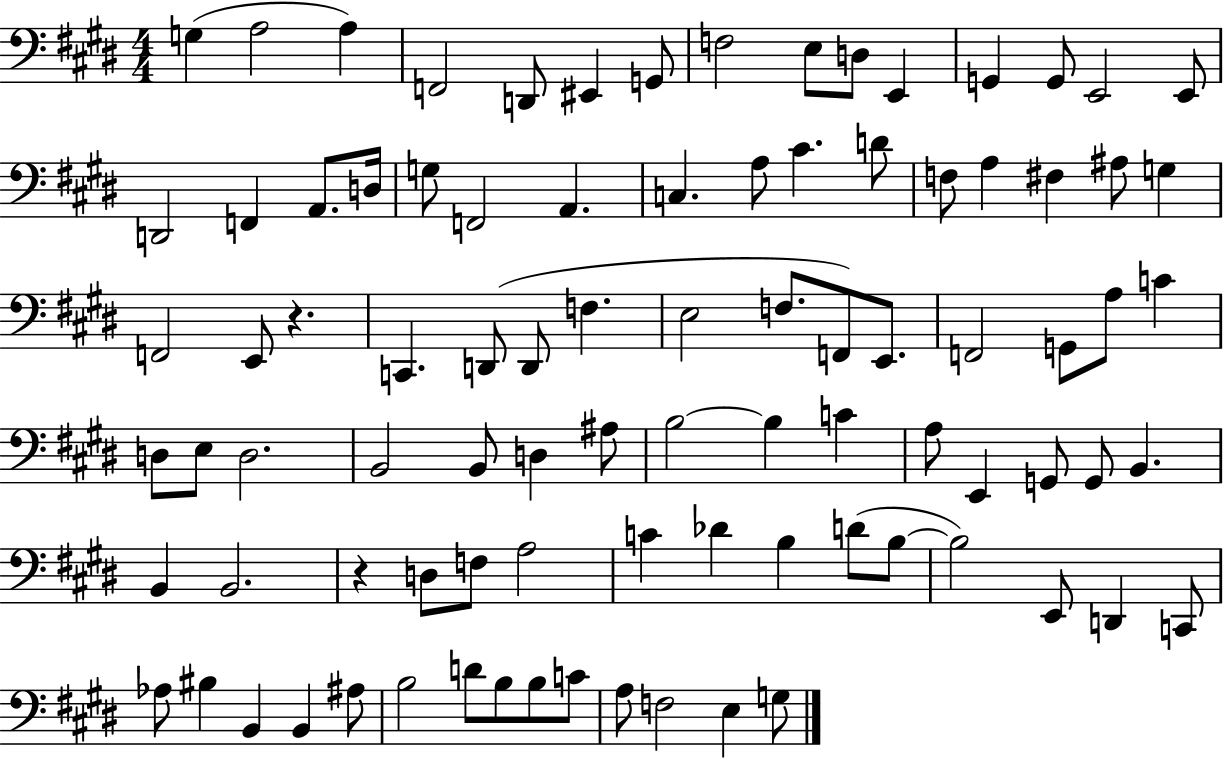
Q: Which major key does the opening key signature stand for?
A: E major